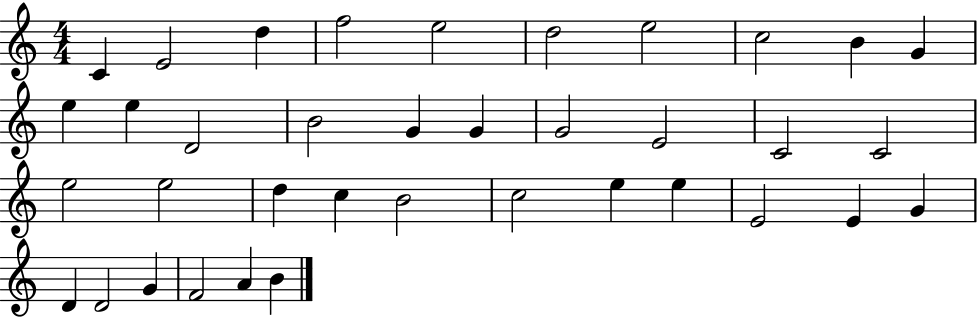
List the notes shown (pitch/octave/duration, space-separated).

C4/q E4/h D5/q F5/h E5/h D5/h E5/h C5/h B4/q G4/q E5/q E5/q D4/h B4/h G4/q G4/q G4/h E4/h C4/h C4/h E5/h E5/h D5/q C5/q B4/h C5/h E5/q E5/q E4/h E4/q G4/q D4/q D4/h G4/q F4/h A4/q B4/q